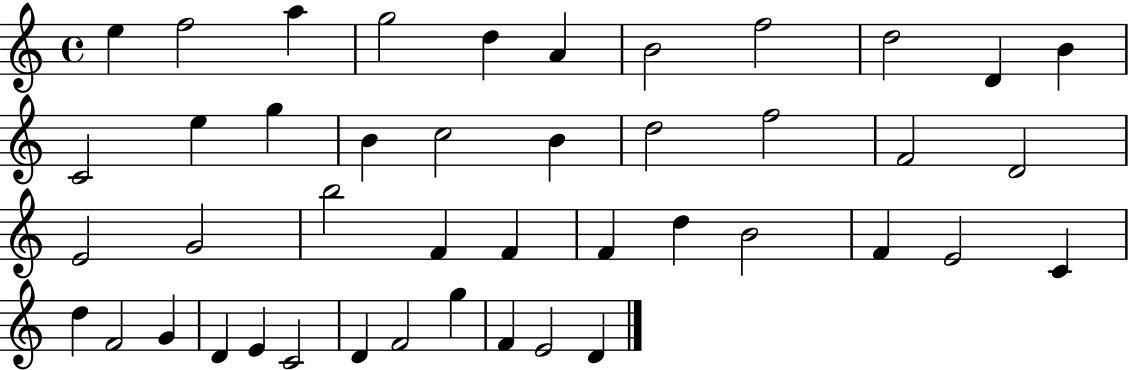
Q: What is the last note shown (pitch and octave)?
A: D4